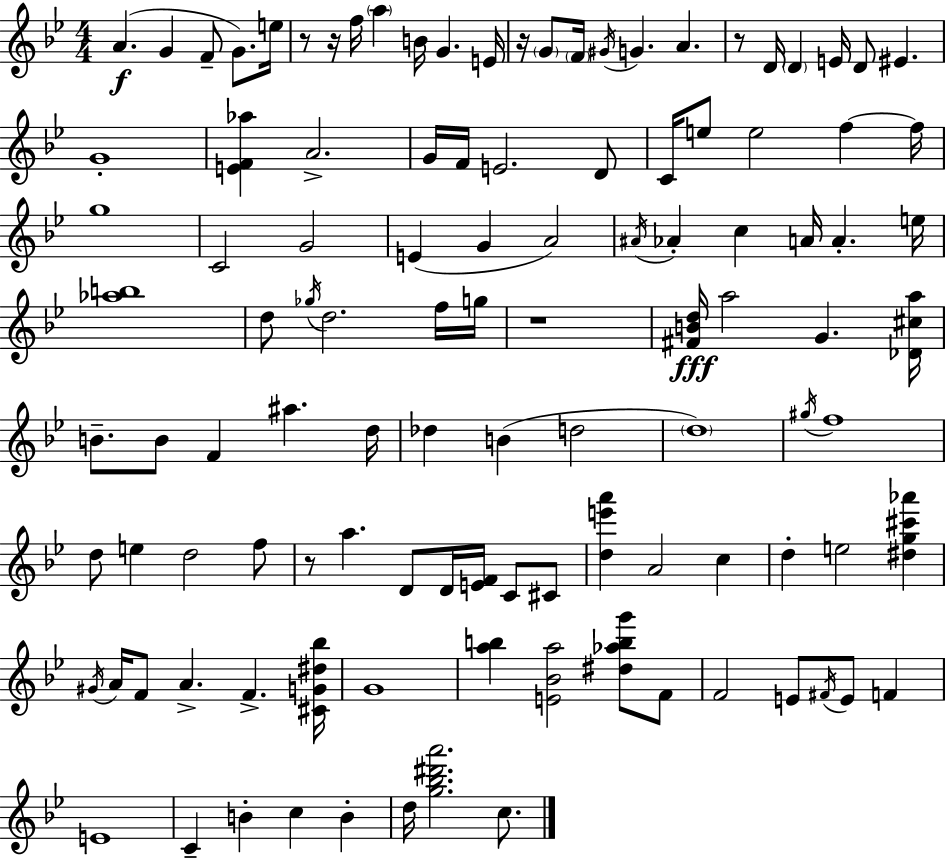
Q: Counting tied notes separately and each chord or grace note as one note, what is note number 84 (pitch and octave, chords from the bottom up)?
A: F4